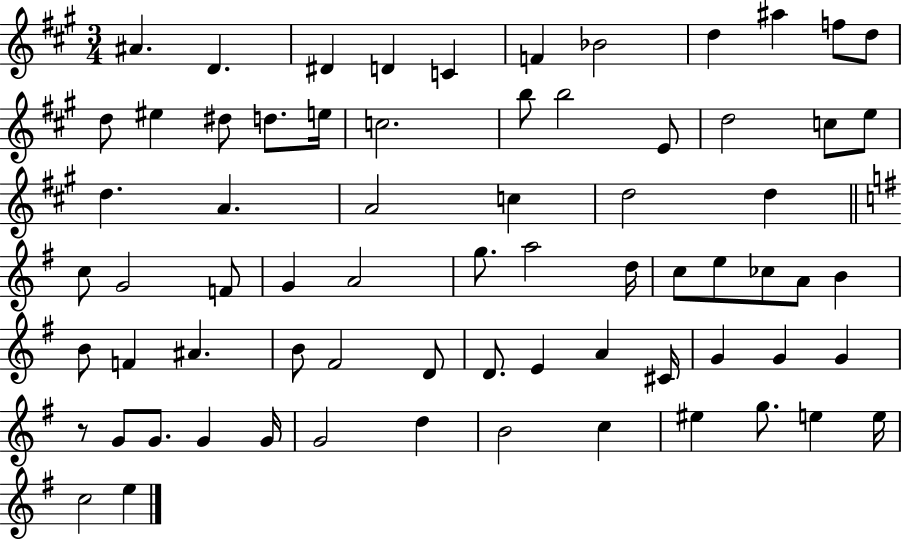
X:1
T:
M:3/4
L:1/8
K:A
^A3 D3 | ^D2 =D2 =C2 | =F2 _B4 | d2 ^a2 =f d |
d ^e2 ^d =d3/2 =e/2 | =c6 | b b4 E | d4 =c e |
d3 A3 | A4 =c2 | d4 d2 ||
K:G
c G4 =F | G2 A4 | g3/2 a4 d/2 | c e _c A B2 |
B =F2 ^A3 | B F4 D | D3/2 E2 A2 ^C/2 | G2 G2 G2 |
z G G3/2 G2 G/2 | G4 d2 | B4 c2 | ^e2 g3/2 =e2 =e/2 |
c4 e2 |]